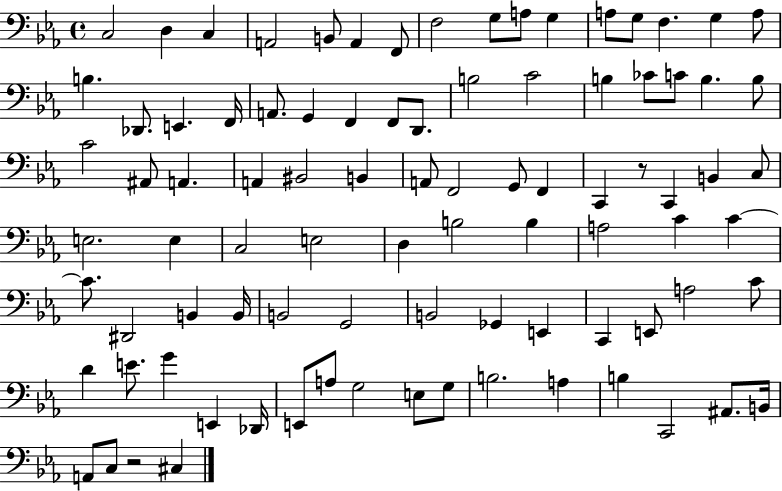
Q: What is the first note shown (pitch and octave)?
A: C3